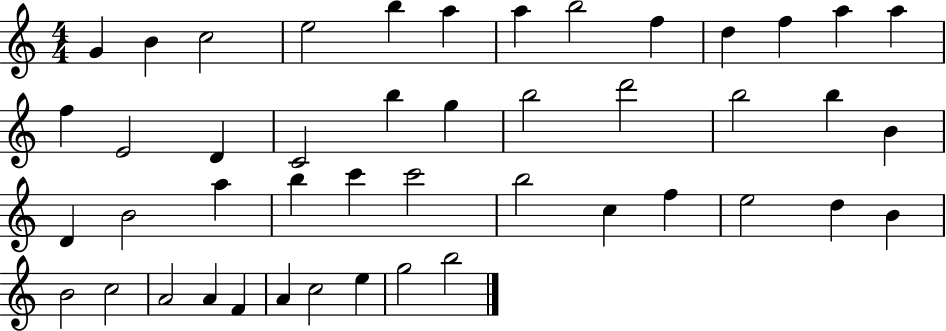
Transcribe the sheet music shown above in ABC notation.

X:1
T:
M:4/4
L:1/8
K:C
G2 B2 c4 | e4 b2 a2 | a2 b4 f2 | d2 f2 a2 a2 |
f2 E4 D2 | C4 b2 g2 | b4 d'4 | b4 b2 B2 |
D2 B4 a2 | b2 c'2 c'4 | b4 c2 f2 | e4 d2 B2 |
B4 c4 | A4 A2 F2 | A2 c4 e2 | g4 b4 |]